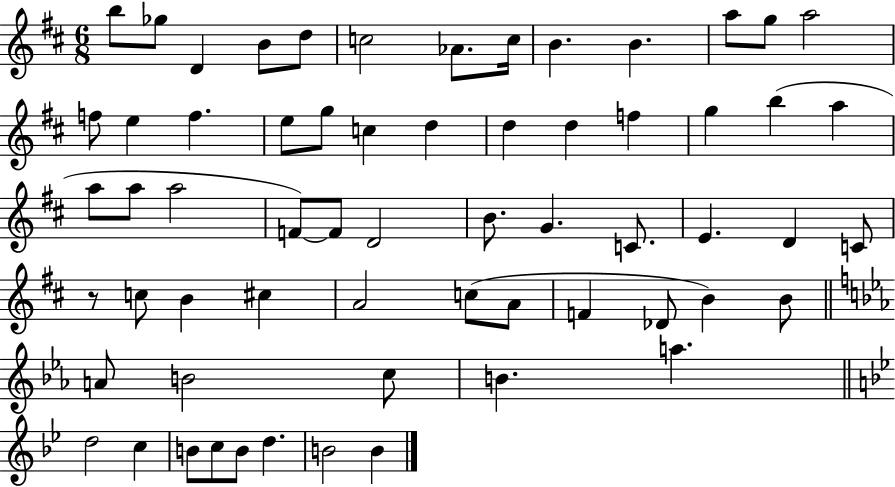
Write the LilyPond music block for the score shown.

{
  \clef treble
  \numericTimeSignature
  \time 6/8
  \key d \major
  b''8 ges''8 d'4 b'8 d''8 | c''2 aes'8. c''16 | b'4. b'4. | a''8 g''8 a''2 | \break f''8 e''4 f''4. | e''8 g''8 c''4 d''4 | d''4 d''4 f''4 | g''4 b''4( a''4 | \break a''8 a''8 a''2 | f'8~) f'8 d'2 | b'8. g'4. c'8. | e'4. d'4 c'8 | \break r8 c''8 b'4 cis''4 | a'2 c''8( a'8 | f'4 des'8 b'4) b'8 | \bar "||" \break \key c \minor a'8 b'2 c''8 | b'4. a''4. | \bar "||" \break \key bes \major d''2 c''4 | b'8 c''8 b'8 d''4. | b'2 b'4 | \bar "|."
}